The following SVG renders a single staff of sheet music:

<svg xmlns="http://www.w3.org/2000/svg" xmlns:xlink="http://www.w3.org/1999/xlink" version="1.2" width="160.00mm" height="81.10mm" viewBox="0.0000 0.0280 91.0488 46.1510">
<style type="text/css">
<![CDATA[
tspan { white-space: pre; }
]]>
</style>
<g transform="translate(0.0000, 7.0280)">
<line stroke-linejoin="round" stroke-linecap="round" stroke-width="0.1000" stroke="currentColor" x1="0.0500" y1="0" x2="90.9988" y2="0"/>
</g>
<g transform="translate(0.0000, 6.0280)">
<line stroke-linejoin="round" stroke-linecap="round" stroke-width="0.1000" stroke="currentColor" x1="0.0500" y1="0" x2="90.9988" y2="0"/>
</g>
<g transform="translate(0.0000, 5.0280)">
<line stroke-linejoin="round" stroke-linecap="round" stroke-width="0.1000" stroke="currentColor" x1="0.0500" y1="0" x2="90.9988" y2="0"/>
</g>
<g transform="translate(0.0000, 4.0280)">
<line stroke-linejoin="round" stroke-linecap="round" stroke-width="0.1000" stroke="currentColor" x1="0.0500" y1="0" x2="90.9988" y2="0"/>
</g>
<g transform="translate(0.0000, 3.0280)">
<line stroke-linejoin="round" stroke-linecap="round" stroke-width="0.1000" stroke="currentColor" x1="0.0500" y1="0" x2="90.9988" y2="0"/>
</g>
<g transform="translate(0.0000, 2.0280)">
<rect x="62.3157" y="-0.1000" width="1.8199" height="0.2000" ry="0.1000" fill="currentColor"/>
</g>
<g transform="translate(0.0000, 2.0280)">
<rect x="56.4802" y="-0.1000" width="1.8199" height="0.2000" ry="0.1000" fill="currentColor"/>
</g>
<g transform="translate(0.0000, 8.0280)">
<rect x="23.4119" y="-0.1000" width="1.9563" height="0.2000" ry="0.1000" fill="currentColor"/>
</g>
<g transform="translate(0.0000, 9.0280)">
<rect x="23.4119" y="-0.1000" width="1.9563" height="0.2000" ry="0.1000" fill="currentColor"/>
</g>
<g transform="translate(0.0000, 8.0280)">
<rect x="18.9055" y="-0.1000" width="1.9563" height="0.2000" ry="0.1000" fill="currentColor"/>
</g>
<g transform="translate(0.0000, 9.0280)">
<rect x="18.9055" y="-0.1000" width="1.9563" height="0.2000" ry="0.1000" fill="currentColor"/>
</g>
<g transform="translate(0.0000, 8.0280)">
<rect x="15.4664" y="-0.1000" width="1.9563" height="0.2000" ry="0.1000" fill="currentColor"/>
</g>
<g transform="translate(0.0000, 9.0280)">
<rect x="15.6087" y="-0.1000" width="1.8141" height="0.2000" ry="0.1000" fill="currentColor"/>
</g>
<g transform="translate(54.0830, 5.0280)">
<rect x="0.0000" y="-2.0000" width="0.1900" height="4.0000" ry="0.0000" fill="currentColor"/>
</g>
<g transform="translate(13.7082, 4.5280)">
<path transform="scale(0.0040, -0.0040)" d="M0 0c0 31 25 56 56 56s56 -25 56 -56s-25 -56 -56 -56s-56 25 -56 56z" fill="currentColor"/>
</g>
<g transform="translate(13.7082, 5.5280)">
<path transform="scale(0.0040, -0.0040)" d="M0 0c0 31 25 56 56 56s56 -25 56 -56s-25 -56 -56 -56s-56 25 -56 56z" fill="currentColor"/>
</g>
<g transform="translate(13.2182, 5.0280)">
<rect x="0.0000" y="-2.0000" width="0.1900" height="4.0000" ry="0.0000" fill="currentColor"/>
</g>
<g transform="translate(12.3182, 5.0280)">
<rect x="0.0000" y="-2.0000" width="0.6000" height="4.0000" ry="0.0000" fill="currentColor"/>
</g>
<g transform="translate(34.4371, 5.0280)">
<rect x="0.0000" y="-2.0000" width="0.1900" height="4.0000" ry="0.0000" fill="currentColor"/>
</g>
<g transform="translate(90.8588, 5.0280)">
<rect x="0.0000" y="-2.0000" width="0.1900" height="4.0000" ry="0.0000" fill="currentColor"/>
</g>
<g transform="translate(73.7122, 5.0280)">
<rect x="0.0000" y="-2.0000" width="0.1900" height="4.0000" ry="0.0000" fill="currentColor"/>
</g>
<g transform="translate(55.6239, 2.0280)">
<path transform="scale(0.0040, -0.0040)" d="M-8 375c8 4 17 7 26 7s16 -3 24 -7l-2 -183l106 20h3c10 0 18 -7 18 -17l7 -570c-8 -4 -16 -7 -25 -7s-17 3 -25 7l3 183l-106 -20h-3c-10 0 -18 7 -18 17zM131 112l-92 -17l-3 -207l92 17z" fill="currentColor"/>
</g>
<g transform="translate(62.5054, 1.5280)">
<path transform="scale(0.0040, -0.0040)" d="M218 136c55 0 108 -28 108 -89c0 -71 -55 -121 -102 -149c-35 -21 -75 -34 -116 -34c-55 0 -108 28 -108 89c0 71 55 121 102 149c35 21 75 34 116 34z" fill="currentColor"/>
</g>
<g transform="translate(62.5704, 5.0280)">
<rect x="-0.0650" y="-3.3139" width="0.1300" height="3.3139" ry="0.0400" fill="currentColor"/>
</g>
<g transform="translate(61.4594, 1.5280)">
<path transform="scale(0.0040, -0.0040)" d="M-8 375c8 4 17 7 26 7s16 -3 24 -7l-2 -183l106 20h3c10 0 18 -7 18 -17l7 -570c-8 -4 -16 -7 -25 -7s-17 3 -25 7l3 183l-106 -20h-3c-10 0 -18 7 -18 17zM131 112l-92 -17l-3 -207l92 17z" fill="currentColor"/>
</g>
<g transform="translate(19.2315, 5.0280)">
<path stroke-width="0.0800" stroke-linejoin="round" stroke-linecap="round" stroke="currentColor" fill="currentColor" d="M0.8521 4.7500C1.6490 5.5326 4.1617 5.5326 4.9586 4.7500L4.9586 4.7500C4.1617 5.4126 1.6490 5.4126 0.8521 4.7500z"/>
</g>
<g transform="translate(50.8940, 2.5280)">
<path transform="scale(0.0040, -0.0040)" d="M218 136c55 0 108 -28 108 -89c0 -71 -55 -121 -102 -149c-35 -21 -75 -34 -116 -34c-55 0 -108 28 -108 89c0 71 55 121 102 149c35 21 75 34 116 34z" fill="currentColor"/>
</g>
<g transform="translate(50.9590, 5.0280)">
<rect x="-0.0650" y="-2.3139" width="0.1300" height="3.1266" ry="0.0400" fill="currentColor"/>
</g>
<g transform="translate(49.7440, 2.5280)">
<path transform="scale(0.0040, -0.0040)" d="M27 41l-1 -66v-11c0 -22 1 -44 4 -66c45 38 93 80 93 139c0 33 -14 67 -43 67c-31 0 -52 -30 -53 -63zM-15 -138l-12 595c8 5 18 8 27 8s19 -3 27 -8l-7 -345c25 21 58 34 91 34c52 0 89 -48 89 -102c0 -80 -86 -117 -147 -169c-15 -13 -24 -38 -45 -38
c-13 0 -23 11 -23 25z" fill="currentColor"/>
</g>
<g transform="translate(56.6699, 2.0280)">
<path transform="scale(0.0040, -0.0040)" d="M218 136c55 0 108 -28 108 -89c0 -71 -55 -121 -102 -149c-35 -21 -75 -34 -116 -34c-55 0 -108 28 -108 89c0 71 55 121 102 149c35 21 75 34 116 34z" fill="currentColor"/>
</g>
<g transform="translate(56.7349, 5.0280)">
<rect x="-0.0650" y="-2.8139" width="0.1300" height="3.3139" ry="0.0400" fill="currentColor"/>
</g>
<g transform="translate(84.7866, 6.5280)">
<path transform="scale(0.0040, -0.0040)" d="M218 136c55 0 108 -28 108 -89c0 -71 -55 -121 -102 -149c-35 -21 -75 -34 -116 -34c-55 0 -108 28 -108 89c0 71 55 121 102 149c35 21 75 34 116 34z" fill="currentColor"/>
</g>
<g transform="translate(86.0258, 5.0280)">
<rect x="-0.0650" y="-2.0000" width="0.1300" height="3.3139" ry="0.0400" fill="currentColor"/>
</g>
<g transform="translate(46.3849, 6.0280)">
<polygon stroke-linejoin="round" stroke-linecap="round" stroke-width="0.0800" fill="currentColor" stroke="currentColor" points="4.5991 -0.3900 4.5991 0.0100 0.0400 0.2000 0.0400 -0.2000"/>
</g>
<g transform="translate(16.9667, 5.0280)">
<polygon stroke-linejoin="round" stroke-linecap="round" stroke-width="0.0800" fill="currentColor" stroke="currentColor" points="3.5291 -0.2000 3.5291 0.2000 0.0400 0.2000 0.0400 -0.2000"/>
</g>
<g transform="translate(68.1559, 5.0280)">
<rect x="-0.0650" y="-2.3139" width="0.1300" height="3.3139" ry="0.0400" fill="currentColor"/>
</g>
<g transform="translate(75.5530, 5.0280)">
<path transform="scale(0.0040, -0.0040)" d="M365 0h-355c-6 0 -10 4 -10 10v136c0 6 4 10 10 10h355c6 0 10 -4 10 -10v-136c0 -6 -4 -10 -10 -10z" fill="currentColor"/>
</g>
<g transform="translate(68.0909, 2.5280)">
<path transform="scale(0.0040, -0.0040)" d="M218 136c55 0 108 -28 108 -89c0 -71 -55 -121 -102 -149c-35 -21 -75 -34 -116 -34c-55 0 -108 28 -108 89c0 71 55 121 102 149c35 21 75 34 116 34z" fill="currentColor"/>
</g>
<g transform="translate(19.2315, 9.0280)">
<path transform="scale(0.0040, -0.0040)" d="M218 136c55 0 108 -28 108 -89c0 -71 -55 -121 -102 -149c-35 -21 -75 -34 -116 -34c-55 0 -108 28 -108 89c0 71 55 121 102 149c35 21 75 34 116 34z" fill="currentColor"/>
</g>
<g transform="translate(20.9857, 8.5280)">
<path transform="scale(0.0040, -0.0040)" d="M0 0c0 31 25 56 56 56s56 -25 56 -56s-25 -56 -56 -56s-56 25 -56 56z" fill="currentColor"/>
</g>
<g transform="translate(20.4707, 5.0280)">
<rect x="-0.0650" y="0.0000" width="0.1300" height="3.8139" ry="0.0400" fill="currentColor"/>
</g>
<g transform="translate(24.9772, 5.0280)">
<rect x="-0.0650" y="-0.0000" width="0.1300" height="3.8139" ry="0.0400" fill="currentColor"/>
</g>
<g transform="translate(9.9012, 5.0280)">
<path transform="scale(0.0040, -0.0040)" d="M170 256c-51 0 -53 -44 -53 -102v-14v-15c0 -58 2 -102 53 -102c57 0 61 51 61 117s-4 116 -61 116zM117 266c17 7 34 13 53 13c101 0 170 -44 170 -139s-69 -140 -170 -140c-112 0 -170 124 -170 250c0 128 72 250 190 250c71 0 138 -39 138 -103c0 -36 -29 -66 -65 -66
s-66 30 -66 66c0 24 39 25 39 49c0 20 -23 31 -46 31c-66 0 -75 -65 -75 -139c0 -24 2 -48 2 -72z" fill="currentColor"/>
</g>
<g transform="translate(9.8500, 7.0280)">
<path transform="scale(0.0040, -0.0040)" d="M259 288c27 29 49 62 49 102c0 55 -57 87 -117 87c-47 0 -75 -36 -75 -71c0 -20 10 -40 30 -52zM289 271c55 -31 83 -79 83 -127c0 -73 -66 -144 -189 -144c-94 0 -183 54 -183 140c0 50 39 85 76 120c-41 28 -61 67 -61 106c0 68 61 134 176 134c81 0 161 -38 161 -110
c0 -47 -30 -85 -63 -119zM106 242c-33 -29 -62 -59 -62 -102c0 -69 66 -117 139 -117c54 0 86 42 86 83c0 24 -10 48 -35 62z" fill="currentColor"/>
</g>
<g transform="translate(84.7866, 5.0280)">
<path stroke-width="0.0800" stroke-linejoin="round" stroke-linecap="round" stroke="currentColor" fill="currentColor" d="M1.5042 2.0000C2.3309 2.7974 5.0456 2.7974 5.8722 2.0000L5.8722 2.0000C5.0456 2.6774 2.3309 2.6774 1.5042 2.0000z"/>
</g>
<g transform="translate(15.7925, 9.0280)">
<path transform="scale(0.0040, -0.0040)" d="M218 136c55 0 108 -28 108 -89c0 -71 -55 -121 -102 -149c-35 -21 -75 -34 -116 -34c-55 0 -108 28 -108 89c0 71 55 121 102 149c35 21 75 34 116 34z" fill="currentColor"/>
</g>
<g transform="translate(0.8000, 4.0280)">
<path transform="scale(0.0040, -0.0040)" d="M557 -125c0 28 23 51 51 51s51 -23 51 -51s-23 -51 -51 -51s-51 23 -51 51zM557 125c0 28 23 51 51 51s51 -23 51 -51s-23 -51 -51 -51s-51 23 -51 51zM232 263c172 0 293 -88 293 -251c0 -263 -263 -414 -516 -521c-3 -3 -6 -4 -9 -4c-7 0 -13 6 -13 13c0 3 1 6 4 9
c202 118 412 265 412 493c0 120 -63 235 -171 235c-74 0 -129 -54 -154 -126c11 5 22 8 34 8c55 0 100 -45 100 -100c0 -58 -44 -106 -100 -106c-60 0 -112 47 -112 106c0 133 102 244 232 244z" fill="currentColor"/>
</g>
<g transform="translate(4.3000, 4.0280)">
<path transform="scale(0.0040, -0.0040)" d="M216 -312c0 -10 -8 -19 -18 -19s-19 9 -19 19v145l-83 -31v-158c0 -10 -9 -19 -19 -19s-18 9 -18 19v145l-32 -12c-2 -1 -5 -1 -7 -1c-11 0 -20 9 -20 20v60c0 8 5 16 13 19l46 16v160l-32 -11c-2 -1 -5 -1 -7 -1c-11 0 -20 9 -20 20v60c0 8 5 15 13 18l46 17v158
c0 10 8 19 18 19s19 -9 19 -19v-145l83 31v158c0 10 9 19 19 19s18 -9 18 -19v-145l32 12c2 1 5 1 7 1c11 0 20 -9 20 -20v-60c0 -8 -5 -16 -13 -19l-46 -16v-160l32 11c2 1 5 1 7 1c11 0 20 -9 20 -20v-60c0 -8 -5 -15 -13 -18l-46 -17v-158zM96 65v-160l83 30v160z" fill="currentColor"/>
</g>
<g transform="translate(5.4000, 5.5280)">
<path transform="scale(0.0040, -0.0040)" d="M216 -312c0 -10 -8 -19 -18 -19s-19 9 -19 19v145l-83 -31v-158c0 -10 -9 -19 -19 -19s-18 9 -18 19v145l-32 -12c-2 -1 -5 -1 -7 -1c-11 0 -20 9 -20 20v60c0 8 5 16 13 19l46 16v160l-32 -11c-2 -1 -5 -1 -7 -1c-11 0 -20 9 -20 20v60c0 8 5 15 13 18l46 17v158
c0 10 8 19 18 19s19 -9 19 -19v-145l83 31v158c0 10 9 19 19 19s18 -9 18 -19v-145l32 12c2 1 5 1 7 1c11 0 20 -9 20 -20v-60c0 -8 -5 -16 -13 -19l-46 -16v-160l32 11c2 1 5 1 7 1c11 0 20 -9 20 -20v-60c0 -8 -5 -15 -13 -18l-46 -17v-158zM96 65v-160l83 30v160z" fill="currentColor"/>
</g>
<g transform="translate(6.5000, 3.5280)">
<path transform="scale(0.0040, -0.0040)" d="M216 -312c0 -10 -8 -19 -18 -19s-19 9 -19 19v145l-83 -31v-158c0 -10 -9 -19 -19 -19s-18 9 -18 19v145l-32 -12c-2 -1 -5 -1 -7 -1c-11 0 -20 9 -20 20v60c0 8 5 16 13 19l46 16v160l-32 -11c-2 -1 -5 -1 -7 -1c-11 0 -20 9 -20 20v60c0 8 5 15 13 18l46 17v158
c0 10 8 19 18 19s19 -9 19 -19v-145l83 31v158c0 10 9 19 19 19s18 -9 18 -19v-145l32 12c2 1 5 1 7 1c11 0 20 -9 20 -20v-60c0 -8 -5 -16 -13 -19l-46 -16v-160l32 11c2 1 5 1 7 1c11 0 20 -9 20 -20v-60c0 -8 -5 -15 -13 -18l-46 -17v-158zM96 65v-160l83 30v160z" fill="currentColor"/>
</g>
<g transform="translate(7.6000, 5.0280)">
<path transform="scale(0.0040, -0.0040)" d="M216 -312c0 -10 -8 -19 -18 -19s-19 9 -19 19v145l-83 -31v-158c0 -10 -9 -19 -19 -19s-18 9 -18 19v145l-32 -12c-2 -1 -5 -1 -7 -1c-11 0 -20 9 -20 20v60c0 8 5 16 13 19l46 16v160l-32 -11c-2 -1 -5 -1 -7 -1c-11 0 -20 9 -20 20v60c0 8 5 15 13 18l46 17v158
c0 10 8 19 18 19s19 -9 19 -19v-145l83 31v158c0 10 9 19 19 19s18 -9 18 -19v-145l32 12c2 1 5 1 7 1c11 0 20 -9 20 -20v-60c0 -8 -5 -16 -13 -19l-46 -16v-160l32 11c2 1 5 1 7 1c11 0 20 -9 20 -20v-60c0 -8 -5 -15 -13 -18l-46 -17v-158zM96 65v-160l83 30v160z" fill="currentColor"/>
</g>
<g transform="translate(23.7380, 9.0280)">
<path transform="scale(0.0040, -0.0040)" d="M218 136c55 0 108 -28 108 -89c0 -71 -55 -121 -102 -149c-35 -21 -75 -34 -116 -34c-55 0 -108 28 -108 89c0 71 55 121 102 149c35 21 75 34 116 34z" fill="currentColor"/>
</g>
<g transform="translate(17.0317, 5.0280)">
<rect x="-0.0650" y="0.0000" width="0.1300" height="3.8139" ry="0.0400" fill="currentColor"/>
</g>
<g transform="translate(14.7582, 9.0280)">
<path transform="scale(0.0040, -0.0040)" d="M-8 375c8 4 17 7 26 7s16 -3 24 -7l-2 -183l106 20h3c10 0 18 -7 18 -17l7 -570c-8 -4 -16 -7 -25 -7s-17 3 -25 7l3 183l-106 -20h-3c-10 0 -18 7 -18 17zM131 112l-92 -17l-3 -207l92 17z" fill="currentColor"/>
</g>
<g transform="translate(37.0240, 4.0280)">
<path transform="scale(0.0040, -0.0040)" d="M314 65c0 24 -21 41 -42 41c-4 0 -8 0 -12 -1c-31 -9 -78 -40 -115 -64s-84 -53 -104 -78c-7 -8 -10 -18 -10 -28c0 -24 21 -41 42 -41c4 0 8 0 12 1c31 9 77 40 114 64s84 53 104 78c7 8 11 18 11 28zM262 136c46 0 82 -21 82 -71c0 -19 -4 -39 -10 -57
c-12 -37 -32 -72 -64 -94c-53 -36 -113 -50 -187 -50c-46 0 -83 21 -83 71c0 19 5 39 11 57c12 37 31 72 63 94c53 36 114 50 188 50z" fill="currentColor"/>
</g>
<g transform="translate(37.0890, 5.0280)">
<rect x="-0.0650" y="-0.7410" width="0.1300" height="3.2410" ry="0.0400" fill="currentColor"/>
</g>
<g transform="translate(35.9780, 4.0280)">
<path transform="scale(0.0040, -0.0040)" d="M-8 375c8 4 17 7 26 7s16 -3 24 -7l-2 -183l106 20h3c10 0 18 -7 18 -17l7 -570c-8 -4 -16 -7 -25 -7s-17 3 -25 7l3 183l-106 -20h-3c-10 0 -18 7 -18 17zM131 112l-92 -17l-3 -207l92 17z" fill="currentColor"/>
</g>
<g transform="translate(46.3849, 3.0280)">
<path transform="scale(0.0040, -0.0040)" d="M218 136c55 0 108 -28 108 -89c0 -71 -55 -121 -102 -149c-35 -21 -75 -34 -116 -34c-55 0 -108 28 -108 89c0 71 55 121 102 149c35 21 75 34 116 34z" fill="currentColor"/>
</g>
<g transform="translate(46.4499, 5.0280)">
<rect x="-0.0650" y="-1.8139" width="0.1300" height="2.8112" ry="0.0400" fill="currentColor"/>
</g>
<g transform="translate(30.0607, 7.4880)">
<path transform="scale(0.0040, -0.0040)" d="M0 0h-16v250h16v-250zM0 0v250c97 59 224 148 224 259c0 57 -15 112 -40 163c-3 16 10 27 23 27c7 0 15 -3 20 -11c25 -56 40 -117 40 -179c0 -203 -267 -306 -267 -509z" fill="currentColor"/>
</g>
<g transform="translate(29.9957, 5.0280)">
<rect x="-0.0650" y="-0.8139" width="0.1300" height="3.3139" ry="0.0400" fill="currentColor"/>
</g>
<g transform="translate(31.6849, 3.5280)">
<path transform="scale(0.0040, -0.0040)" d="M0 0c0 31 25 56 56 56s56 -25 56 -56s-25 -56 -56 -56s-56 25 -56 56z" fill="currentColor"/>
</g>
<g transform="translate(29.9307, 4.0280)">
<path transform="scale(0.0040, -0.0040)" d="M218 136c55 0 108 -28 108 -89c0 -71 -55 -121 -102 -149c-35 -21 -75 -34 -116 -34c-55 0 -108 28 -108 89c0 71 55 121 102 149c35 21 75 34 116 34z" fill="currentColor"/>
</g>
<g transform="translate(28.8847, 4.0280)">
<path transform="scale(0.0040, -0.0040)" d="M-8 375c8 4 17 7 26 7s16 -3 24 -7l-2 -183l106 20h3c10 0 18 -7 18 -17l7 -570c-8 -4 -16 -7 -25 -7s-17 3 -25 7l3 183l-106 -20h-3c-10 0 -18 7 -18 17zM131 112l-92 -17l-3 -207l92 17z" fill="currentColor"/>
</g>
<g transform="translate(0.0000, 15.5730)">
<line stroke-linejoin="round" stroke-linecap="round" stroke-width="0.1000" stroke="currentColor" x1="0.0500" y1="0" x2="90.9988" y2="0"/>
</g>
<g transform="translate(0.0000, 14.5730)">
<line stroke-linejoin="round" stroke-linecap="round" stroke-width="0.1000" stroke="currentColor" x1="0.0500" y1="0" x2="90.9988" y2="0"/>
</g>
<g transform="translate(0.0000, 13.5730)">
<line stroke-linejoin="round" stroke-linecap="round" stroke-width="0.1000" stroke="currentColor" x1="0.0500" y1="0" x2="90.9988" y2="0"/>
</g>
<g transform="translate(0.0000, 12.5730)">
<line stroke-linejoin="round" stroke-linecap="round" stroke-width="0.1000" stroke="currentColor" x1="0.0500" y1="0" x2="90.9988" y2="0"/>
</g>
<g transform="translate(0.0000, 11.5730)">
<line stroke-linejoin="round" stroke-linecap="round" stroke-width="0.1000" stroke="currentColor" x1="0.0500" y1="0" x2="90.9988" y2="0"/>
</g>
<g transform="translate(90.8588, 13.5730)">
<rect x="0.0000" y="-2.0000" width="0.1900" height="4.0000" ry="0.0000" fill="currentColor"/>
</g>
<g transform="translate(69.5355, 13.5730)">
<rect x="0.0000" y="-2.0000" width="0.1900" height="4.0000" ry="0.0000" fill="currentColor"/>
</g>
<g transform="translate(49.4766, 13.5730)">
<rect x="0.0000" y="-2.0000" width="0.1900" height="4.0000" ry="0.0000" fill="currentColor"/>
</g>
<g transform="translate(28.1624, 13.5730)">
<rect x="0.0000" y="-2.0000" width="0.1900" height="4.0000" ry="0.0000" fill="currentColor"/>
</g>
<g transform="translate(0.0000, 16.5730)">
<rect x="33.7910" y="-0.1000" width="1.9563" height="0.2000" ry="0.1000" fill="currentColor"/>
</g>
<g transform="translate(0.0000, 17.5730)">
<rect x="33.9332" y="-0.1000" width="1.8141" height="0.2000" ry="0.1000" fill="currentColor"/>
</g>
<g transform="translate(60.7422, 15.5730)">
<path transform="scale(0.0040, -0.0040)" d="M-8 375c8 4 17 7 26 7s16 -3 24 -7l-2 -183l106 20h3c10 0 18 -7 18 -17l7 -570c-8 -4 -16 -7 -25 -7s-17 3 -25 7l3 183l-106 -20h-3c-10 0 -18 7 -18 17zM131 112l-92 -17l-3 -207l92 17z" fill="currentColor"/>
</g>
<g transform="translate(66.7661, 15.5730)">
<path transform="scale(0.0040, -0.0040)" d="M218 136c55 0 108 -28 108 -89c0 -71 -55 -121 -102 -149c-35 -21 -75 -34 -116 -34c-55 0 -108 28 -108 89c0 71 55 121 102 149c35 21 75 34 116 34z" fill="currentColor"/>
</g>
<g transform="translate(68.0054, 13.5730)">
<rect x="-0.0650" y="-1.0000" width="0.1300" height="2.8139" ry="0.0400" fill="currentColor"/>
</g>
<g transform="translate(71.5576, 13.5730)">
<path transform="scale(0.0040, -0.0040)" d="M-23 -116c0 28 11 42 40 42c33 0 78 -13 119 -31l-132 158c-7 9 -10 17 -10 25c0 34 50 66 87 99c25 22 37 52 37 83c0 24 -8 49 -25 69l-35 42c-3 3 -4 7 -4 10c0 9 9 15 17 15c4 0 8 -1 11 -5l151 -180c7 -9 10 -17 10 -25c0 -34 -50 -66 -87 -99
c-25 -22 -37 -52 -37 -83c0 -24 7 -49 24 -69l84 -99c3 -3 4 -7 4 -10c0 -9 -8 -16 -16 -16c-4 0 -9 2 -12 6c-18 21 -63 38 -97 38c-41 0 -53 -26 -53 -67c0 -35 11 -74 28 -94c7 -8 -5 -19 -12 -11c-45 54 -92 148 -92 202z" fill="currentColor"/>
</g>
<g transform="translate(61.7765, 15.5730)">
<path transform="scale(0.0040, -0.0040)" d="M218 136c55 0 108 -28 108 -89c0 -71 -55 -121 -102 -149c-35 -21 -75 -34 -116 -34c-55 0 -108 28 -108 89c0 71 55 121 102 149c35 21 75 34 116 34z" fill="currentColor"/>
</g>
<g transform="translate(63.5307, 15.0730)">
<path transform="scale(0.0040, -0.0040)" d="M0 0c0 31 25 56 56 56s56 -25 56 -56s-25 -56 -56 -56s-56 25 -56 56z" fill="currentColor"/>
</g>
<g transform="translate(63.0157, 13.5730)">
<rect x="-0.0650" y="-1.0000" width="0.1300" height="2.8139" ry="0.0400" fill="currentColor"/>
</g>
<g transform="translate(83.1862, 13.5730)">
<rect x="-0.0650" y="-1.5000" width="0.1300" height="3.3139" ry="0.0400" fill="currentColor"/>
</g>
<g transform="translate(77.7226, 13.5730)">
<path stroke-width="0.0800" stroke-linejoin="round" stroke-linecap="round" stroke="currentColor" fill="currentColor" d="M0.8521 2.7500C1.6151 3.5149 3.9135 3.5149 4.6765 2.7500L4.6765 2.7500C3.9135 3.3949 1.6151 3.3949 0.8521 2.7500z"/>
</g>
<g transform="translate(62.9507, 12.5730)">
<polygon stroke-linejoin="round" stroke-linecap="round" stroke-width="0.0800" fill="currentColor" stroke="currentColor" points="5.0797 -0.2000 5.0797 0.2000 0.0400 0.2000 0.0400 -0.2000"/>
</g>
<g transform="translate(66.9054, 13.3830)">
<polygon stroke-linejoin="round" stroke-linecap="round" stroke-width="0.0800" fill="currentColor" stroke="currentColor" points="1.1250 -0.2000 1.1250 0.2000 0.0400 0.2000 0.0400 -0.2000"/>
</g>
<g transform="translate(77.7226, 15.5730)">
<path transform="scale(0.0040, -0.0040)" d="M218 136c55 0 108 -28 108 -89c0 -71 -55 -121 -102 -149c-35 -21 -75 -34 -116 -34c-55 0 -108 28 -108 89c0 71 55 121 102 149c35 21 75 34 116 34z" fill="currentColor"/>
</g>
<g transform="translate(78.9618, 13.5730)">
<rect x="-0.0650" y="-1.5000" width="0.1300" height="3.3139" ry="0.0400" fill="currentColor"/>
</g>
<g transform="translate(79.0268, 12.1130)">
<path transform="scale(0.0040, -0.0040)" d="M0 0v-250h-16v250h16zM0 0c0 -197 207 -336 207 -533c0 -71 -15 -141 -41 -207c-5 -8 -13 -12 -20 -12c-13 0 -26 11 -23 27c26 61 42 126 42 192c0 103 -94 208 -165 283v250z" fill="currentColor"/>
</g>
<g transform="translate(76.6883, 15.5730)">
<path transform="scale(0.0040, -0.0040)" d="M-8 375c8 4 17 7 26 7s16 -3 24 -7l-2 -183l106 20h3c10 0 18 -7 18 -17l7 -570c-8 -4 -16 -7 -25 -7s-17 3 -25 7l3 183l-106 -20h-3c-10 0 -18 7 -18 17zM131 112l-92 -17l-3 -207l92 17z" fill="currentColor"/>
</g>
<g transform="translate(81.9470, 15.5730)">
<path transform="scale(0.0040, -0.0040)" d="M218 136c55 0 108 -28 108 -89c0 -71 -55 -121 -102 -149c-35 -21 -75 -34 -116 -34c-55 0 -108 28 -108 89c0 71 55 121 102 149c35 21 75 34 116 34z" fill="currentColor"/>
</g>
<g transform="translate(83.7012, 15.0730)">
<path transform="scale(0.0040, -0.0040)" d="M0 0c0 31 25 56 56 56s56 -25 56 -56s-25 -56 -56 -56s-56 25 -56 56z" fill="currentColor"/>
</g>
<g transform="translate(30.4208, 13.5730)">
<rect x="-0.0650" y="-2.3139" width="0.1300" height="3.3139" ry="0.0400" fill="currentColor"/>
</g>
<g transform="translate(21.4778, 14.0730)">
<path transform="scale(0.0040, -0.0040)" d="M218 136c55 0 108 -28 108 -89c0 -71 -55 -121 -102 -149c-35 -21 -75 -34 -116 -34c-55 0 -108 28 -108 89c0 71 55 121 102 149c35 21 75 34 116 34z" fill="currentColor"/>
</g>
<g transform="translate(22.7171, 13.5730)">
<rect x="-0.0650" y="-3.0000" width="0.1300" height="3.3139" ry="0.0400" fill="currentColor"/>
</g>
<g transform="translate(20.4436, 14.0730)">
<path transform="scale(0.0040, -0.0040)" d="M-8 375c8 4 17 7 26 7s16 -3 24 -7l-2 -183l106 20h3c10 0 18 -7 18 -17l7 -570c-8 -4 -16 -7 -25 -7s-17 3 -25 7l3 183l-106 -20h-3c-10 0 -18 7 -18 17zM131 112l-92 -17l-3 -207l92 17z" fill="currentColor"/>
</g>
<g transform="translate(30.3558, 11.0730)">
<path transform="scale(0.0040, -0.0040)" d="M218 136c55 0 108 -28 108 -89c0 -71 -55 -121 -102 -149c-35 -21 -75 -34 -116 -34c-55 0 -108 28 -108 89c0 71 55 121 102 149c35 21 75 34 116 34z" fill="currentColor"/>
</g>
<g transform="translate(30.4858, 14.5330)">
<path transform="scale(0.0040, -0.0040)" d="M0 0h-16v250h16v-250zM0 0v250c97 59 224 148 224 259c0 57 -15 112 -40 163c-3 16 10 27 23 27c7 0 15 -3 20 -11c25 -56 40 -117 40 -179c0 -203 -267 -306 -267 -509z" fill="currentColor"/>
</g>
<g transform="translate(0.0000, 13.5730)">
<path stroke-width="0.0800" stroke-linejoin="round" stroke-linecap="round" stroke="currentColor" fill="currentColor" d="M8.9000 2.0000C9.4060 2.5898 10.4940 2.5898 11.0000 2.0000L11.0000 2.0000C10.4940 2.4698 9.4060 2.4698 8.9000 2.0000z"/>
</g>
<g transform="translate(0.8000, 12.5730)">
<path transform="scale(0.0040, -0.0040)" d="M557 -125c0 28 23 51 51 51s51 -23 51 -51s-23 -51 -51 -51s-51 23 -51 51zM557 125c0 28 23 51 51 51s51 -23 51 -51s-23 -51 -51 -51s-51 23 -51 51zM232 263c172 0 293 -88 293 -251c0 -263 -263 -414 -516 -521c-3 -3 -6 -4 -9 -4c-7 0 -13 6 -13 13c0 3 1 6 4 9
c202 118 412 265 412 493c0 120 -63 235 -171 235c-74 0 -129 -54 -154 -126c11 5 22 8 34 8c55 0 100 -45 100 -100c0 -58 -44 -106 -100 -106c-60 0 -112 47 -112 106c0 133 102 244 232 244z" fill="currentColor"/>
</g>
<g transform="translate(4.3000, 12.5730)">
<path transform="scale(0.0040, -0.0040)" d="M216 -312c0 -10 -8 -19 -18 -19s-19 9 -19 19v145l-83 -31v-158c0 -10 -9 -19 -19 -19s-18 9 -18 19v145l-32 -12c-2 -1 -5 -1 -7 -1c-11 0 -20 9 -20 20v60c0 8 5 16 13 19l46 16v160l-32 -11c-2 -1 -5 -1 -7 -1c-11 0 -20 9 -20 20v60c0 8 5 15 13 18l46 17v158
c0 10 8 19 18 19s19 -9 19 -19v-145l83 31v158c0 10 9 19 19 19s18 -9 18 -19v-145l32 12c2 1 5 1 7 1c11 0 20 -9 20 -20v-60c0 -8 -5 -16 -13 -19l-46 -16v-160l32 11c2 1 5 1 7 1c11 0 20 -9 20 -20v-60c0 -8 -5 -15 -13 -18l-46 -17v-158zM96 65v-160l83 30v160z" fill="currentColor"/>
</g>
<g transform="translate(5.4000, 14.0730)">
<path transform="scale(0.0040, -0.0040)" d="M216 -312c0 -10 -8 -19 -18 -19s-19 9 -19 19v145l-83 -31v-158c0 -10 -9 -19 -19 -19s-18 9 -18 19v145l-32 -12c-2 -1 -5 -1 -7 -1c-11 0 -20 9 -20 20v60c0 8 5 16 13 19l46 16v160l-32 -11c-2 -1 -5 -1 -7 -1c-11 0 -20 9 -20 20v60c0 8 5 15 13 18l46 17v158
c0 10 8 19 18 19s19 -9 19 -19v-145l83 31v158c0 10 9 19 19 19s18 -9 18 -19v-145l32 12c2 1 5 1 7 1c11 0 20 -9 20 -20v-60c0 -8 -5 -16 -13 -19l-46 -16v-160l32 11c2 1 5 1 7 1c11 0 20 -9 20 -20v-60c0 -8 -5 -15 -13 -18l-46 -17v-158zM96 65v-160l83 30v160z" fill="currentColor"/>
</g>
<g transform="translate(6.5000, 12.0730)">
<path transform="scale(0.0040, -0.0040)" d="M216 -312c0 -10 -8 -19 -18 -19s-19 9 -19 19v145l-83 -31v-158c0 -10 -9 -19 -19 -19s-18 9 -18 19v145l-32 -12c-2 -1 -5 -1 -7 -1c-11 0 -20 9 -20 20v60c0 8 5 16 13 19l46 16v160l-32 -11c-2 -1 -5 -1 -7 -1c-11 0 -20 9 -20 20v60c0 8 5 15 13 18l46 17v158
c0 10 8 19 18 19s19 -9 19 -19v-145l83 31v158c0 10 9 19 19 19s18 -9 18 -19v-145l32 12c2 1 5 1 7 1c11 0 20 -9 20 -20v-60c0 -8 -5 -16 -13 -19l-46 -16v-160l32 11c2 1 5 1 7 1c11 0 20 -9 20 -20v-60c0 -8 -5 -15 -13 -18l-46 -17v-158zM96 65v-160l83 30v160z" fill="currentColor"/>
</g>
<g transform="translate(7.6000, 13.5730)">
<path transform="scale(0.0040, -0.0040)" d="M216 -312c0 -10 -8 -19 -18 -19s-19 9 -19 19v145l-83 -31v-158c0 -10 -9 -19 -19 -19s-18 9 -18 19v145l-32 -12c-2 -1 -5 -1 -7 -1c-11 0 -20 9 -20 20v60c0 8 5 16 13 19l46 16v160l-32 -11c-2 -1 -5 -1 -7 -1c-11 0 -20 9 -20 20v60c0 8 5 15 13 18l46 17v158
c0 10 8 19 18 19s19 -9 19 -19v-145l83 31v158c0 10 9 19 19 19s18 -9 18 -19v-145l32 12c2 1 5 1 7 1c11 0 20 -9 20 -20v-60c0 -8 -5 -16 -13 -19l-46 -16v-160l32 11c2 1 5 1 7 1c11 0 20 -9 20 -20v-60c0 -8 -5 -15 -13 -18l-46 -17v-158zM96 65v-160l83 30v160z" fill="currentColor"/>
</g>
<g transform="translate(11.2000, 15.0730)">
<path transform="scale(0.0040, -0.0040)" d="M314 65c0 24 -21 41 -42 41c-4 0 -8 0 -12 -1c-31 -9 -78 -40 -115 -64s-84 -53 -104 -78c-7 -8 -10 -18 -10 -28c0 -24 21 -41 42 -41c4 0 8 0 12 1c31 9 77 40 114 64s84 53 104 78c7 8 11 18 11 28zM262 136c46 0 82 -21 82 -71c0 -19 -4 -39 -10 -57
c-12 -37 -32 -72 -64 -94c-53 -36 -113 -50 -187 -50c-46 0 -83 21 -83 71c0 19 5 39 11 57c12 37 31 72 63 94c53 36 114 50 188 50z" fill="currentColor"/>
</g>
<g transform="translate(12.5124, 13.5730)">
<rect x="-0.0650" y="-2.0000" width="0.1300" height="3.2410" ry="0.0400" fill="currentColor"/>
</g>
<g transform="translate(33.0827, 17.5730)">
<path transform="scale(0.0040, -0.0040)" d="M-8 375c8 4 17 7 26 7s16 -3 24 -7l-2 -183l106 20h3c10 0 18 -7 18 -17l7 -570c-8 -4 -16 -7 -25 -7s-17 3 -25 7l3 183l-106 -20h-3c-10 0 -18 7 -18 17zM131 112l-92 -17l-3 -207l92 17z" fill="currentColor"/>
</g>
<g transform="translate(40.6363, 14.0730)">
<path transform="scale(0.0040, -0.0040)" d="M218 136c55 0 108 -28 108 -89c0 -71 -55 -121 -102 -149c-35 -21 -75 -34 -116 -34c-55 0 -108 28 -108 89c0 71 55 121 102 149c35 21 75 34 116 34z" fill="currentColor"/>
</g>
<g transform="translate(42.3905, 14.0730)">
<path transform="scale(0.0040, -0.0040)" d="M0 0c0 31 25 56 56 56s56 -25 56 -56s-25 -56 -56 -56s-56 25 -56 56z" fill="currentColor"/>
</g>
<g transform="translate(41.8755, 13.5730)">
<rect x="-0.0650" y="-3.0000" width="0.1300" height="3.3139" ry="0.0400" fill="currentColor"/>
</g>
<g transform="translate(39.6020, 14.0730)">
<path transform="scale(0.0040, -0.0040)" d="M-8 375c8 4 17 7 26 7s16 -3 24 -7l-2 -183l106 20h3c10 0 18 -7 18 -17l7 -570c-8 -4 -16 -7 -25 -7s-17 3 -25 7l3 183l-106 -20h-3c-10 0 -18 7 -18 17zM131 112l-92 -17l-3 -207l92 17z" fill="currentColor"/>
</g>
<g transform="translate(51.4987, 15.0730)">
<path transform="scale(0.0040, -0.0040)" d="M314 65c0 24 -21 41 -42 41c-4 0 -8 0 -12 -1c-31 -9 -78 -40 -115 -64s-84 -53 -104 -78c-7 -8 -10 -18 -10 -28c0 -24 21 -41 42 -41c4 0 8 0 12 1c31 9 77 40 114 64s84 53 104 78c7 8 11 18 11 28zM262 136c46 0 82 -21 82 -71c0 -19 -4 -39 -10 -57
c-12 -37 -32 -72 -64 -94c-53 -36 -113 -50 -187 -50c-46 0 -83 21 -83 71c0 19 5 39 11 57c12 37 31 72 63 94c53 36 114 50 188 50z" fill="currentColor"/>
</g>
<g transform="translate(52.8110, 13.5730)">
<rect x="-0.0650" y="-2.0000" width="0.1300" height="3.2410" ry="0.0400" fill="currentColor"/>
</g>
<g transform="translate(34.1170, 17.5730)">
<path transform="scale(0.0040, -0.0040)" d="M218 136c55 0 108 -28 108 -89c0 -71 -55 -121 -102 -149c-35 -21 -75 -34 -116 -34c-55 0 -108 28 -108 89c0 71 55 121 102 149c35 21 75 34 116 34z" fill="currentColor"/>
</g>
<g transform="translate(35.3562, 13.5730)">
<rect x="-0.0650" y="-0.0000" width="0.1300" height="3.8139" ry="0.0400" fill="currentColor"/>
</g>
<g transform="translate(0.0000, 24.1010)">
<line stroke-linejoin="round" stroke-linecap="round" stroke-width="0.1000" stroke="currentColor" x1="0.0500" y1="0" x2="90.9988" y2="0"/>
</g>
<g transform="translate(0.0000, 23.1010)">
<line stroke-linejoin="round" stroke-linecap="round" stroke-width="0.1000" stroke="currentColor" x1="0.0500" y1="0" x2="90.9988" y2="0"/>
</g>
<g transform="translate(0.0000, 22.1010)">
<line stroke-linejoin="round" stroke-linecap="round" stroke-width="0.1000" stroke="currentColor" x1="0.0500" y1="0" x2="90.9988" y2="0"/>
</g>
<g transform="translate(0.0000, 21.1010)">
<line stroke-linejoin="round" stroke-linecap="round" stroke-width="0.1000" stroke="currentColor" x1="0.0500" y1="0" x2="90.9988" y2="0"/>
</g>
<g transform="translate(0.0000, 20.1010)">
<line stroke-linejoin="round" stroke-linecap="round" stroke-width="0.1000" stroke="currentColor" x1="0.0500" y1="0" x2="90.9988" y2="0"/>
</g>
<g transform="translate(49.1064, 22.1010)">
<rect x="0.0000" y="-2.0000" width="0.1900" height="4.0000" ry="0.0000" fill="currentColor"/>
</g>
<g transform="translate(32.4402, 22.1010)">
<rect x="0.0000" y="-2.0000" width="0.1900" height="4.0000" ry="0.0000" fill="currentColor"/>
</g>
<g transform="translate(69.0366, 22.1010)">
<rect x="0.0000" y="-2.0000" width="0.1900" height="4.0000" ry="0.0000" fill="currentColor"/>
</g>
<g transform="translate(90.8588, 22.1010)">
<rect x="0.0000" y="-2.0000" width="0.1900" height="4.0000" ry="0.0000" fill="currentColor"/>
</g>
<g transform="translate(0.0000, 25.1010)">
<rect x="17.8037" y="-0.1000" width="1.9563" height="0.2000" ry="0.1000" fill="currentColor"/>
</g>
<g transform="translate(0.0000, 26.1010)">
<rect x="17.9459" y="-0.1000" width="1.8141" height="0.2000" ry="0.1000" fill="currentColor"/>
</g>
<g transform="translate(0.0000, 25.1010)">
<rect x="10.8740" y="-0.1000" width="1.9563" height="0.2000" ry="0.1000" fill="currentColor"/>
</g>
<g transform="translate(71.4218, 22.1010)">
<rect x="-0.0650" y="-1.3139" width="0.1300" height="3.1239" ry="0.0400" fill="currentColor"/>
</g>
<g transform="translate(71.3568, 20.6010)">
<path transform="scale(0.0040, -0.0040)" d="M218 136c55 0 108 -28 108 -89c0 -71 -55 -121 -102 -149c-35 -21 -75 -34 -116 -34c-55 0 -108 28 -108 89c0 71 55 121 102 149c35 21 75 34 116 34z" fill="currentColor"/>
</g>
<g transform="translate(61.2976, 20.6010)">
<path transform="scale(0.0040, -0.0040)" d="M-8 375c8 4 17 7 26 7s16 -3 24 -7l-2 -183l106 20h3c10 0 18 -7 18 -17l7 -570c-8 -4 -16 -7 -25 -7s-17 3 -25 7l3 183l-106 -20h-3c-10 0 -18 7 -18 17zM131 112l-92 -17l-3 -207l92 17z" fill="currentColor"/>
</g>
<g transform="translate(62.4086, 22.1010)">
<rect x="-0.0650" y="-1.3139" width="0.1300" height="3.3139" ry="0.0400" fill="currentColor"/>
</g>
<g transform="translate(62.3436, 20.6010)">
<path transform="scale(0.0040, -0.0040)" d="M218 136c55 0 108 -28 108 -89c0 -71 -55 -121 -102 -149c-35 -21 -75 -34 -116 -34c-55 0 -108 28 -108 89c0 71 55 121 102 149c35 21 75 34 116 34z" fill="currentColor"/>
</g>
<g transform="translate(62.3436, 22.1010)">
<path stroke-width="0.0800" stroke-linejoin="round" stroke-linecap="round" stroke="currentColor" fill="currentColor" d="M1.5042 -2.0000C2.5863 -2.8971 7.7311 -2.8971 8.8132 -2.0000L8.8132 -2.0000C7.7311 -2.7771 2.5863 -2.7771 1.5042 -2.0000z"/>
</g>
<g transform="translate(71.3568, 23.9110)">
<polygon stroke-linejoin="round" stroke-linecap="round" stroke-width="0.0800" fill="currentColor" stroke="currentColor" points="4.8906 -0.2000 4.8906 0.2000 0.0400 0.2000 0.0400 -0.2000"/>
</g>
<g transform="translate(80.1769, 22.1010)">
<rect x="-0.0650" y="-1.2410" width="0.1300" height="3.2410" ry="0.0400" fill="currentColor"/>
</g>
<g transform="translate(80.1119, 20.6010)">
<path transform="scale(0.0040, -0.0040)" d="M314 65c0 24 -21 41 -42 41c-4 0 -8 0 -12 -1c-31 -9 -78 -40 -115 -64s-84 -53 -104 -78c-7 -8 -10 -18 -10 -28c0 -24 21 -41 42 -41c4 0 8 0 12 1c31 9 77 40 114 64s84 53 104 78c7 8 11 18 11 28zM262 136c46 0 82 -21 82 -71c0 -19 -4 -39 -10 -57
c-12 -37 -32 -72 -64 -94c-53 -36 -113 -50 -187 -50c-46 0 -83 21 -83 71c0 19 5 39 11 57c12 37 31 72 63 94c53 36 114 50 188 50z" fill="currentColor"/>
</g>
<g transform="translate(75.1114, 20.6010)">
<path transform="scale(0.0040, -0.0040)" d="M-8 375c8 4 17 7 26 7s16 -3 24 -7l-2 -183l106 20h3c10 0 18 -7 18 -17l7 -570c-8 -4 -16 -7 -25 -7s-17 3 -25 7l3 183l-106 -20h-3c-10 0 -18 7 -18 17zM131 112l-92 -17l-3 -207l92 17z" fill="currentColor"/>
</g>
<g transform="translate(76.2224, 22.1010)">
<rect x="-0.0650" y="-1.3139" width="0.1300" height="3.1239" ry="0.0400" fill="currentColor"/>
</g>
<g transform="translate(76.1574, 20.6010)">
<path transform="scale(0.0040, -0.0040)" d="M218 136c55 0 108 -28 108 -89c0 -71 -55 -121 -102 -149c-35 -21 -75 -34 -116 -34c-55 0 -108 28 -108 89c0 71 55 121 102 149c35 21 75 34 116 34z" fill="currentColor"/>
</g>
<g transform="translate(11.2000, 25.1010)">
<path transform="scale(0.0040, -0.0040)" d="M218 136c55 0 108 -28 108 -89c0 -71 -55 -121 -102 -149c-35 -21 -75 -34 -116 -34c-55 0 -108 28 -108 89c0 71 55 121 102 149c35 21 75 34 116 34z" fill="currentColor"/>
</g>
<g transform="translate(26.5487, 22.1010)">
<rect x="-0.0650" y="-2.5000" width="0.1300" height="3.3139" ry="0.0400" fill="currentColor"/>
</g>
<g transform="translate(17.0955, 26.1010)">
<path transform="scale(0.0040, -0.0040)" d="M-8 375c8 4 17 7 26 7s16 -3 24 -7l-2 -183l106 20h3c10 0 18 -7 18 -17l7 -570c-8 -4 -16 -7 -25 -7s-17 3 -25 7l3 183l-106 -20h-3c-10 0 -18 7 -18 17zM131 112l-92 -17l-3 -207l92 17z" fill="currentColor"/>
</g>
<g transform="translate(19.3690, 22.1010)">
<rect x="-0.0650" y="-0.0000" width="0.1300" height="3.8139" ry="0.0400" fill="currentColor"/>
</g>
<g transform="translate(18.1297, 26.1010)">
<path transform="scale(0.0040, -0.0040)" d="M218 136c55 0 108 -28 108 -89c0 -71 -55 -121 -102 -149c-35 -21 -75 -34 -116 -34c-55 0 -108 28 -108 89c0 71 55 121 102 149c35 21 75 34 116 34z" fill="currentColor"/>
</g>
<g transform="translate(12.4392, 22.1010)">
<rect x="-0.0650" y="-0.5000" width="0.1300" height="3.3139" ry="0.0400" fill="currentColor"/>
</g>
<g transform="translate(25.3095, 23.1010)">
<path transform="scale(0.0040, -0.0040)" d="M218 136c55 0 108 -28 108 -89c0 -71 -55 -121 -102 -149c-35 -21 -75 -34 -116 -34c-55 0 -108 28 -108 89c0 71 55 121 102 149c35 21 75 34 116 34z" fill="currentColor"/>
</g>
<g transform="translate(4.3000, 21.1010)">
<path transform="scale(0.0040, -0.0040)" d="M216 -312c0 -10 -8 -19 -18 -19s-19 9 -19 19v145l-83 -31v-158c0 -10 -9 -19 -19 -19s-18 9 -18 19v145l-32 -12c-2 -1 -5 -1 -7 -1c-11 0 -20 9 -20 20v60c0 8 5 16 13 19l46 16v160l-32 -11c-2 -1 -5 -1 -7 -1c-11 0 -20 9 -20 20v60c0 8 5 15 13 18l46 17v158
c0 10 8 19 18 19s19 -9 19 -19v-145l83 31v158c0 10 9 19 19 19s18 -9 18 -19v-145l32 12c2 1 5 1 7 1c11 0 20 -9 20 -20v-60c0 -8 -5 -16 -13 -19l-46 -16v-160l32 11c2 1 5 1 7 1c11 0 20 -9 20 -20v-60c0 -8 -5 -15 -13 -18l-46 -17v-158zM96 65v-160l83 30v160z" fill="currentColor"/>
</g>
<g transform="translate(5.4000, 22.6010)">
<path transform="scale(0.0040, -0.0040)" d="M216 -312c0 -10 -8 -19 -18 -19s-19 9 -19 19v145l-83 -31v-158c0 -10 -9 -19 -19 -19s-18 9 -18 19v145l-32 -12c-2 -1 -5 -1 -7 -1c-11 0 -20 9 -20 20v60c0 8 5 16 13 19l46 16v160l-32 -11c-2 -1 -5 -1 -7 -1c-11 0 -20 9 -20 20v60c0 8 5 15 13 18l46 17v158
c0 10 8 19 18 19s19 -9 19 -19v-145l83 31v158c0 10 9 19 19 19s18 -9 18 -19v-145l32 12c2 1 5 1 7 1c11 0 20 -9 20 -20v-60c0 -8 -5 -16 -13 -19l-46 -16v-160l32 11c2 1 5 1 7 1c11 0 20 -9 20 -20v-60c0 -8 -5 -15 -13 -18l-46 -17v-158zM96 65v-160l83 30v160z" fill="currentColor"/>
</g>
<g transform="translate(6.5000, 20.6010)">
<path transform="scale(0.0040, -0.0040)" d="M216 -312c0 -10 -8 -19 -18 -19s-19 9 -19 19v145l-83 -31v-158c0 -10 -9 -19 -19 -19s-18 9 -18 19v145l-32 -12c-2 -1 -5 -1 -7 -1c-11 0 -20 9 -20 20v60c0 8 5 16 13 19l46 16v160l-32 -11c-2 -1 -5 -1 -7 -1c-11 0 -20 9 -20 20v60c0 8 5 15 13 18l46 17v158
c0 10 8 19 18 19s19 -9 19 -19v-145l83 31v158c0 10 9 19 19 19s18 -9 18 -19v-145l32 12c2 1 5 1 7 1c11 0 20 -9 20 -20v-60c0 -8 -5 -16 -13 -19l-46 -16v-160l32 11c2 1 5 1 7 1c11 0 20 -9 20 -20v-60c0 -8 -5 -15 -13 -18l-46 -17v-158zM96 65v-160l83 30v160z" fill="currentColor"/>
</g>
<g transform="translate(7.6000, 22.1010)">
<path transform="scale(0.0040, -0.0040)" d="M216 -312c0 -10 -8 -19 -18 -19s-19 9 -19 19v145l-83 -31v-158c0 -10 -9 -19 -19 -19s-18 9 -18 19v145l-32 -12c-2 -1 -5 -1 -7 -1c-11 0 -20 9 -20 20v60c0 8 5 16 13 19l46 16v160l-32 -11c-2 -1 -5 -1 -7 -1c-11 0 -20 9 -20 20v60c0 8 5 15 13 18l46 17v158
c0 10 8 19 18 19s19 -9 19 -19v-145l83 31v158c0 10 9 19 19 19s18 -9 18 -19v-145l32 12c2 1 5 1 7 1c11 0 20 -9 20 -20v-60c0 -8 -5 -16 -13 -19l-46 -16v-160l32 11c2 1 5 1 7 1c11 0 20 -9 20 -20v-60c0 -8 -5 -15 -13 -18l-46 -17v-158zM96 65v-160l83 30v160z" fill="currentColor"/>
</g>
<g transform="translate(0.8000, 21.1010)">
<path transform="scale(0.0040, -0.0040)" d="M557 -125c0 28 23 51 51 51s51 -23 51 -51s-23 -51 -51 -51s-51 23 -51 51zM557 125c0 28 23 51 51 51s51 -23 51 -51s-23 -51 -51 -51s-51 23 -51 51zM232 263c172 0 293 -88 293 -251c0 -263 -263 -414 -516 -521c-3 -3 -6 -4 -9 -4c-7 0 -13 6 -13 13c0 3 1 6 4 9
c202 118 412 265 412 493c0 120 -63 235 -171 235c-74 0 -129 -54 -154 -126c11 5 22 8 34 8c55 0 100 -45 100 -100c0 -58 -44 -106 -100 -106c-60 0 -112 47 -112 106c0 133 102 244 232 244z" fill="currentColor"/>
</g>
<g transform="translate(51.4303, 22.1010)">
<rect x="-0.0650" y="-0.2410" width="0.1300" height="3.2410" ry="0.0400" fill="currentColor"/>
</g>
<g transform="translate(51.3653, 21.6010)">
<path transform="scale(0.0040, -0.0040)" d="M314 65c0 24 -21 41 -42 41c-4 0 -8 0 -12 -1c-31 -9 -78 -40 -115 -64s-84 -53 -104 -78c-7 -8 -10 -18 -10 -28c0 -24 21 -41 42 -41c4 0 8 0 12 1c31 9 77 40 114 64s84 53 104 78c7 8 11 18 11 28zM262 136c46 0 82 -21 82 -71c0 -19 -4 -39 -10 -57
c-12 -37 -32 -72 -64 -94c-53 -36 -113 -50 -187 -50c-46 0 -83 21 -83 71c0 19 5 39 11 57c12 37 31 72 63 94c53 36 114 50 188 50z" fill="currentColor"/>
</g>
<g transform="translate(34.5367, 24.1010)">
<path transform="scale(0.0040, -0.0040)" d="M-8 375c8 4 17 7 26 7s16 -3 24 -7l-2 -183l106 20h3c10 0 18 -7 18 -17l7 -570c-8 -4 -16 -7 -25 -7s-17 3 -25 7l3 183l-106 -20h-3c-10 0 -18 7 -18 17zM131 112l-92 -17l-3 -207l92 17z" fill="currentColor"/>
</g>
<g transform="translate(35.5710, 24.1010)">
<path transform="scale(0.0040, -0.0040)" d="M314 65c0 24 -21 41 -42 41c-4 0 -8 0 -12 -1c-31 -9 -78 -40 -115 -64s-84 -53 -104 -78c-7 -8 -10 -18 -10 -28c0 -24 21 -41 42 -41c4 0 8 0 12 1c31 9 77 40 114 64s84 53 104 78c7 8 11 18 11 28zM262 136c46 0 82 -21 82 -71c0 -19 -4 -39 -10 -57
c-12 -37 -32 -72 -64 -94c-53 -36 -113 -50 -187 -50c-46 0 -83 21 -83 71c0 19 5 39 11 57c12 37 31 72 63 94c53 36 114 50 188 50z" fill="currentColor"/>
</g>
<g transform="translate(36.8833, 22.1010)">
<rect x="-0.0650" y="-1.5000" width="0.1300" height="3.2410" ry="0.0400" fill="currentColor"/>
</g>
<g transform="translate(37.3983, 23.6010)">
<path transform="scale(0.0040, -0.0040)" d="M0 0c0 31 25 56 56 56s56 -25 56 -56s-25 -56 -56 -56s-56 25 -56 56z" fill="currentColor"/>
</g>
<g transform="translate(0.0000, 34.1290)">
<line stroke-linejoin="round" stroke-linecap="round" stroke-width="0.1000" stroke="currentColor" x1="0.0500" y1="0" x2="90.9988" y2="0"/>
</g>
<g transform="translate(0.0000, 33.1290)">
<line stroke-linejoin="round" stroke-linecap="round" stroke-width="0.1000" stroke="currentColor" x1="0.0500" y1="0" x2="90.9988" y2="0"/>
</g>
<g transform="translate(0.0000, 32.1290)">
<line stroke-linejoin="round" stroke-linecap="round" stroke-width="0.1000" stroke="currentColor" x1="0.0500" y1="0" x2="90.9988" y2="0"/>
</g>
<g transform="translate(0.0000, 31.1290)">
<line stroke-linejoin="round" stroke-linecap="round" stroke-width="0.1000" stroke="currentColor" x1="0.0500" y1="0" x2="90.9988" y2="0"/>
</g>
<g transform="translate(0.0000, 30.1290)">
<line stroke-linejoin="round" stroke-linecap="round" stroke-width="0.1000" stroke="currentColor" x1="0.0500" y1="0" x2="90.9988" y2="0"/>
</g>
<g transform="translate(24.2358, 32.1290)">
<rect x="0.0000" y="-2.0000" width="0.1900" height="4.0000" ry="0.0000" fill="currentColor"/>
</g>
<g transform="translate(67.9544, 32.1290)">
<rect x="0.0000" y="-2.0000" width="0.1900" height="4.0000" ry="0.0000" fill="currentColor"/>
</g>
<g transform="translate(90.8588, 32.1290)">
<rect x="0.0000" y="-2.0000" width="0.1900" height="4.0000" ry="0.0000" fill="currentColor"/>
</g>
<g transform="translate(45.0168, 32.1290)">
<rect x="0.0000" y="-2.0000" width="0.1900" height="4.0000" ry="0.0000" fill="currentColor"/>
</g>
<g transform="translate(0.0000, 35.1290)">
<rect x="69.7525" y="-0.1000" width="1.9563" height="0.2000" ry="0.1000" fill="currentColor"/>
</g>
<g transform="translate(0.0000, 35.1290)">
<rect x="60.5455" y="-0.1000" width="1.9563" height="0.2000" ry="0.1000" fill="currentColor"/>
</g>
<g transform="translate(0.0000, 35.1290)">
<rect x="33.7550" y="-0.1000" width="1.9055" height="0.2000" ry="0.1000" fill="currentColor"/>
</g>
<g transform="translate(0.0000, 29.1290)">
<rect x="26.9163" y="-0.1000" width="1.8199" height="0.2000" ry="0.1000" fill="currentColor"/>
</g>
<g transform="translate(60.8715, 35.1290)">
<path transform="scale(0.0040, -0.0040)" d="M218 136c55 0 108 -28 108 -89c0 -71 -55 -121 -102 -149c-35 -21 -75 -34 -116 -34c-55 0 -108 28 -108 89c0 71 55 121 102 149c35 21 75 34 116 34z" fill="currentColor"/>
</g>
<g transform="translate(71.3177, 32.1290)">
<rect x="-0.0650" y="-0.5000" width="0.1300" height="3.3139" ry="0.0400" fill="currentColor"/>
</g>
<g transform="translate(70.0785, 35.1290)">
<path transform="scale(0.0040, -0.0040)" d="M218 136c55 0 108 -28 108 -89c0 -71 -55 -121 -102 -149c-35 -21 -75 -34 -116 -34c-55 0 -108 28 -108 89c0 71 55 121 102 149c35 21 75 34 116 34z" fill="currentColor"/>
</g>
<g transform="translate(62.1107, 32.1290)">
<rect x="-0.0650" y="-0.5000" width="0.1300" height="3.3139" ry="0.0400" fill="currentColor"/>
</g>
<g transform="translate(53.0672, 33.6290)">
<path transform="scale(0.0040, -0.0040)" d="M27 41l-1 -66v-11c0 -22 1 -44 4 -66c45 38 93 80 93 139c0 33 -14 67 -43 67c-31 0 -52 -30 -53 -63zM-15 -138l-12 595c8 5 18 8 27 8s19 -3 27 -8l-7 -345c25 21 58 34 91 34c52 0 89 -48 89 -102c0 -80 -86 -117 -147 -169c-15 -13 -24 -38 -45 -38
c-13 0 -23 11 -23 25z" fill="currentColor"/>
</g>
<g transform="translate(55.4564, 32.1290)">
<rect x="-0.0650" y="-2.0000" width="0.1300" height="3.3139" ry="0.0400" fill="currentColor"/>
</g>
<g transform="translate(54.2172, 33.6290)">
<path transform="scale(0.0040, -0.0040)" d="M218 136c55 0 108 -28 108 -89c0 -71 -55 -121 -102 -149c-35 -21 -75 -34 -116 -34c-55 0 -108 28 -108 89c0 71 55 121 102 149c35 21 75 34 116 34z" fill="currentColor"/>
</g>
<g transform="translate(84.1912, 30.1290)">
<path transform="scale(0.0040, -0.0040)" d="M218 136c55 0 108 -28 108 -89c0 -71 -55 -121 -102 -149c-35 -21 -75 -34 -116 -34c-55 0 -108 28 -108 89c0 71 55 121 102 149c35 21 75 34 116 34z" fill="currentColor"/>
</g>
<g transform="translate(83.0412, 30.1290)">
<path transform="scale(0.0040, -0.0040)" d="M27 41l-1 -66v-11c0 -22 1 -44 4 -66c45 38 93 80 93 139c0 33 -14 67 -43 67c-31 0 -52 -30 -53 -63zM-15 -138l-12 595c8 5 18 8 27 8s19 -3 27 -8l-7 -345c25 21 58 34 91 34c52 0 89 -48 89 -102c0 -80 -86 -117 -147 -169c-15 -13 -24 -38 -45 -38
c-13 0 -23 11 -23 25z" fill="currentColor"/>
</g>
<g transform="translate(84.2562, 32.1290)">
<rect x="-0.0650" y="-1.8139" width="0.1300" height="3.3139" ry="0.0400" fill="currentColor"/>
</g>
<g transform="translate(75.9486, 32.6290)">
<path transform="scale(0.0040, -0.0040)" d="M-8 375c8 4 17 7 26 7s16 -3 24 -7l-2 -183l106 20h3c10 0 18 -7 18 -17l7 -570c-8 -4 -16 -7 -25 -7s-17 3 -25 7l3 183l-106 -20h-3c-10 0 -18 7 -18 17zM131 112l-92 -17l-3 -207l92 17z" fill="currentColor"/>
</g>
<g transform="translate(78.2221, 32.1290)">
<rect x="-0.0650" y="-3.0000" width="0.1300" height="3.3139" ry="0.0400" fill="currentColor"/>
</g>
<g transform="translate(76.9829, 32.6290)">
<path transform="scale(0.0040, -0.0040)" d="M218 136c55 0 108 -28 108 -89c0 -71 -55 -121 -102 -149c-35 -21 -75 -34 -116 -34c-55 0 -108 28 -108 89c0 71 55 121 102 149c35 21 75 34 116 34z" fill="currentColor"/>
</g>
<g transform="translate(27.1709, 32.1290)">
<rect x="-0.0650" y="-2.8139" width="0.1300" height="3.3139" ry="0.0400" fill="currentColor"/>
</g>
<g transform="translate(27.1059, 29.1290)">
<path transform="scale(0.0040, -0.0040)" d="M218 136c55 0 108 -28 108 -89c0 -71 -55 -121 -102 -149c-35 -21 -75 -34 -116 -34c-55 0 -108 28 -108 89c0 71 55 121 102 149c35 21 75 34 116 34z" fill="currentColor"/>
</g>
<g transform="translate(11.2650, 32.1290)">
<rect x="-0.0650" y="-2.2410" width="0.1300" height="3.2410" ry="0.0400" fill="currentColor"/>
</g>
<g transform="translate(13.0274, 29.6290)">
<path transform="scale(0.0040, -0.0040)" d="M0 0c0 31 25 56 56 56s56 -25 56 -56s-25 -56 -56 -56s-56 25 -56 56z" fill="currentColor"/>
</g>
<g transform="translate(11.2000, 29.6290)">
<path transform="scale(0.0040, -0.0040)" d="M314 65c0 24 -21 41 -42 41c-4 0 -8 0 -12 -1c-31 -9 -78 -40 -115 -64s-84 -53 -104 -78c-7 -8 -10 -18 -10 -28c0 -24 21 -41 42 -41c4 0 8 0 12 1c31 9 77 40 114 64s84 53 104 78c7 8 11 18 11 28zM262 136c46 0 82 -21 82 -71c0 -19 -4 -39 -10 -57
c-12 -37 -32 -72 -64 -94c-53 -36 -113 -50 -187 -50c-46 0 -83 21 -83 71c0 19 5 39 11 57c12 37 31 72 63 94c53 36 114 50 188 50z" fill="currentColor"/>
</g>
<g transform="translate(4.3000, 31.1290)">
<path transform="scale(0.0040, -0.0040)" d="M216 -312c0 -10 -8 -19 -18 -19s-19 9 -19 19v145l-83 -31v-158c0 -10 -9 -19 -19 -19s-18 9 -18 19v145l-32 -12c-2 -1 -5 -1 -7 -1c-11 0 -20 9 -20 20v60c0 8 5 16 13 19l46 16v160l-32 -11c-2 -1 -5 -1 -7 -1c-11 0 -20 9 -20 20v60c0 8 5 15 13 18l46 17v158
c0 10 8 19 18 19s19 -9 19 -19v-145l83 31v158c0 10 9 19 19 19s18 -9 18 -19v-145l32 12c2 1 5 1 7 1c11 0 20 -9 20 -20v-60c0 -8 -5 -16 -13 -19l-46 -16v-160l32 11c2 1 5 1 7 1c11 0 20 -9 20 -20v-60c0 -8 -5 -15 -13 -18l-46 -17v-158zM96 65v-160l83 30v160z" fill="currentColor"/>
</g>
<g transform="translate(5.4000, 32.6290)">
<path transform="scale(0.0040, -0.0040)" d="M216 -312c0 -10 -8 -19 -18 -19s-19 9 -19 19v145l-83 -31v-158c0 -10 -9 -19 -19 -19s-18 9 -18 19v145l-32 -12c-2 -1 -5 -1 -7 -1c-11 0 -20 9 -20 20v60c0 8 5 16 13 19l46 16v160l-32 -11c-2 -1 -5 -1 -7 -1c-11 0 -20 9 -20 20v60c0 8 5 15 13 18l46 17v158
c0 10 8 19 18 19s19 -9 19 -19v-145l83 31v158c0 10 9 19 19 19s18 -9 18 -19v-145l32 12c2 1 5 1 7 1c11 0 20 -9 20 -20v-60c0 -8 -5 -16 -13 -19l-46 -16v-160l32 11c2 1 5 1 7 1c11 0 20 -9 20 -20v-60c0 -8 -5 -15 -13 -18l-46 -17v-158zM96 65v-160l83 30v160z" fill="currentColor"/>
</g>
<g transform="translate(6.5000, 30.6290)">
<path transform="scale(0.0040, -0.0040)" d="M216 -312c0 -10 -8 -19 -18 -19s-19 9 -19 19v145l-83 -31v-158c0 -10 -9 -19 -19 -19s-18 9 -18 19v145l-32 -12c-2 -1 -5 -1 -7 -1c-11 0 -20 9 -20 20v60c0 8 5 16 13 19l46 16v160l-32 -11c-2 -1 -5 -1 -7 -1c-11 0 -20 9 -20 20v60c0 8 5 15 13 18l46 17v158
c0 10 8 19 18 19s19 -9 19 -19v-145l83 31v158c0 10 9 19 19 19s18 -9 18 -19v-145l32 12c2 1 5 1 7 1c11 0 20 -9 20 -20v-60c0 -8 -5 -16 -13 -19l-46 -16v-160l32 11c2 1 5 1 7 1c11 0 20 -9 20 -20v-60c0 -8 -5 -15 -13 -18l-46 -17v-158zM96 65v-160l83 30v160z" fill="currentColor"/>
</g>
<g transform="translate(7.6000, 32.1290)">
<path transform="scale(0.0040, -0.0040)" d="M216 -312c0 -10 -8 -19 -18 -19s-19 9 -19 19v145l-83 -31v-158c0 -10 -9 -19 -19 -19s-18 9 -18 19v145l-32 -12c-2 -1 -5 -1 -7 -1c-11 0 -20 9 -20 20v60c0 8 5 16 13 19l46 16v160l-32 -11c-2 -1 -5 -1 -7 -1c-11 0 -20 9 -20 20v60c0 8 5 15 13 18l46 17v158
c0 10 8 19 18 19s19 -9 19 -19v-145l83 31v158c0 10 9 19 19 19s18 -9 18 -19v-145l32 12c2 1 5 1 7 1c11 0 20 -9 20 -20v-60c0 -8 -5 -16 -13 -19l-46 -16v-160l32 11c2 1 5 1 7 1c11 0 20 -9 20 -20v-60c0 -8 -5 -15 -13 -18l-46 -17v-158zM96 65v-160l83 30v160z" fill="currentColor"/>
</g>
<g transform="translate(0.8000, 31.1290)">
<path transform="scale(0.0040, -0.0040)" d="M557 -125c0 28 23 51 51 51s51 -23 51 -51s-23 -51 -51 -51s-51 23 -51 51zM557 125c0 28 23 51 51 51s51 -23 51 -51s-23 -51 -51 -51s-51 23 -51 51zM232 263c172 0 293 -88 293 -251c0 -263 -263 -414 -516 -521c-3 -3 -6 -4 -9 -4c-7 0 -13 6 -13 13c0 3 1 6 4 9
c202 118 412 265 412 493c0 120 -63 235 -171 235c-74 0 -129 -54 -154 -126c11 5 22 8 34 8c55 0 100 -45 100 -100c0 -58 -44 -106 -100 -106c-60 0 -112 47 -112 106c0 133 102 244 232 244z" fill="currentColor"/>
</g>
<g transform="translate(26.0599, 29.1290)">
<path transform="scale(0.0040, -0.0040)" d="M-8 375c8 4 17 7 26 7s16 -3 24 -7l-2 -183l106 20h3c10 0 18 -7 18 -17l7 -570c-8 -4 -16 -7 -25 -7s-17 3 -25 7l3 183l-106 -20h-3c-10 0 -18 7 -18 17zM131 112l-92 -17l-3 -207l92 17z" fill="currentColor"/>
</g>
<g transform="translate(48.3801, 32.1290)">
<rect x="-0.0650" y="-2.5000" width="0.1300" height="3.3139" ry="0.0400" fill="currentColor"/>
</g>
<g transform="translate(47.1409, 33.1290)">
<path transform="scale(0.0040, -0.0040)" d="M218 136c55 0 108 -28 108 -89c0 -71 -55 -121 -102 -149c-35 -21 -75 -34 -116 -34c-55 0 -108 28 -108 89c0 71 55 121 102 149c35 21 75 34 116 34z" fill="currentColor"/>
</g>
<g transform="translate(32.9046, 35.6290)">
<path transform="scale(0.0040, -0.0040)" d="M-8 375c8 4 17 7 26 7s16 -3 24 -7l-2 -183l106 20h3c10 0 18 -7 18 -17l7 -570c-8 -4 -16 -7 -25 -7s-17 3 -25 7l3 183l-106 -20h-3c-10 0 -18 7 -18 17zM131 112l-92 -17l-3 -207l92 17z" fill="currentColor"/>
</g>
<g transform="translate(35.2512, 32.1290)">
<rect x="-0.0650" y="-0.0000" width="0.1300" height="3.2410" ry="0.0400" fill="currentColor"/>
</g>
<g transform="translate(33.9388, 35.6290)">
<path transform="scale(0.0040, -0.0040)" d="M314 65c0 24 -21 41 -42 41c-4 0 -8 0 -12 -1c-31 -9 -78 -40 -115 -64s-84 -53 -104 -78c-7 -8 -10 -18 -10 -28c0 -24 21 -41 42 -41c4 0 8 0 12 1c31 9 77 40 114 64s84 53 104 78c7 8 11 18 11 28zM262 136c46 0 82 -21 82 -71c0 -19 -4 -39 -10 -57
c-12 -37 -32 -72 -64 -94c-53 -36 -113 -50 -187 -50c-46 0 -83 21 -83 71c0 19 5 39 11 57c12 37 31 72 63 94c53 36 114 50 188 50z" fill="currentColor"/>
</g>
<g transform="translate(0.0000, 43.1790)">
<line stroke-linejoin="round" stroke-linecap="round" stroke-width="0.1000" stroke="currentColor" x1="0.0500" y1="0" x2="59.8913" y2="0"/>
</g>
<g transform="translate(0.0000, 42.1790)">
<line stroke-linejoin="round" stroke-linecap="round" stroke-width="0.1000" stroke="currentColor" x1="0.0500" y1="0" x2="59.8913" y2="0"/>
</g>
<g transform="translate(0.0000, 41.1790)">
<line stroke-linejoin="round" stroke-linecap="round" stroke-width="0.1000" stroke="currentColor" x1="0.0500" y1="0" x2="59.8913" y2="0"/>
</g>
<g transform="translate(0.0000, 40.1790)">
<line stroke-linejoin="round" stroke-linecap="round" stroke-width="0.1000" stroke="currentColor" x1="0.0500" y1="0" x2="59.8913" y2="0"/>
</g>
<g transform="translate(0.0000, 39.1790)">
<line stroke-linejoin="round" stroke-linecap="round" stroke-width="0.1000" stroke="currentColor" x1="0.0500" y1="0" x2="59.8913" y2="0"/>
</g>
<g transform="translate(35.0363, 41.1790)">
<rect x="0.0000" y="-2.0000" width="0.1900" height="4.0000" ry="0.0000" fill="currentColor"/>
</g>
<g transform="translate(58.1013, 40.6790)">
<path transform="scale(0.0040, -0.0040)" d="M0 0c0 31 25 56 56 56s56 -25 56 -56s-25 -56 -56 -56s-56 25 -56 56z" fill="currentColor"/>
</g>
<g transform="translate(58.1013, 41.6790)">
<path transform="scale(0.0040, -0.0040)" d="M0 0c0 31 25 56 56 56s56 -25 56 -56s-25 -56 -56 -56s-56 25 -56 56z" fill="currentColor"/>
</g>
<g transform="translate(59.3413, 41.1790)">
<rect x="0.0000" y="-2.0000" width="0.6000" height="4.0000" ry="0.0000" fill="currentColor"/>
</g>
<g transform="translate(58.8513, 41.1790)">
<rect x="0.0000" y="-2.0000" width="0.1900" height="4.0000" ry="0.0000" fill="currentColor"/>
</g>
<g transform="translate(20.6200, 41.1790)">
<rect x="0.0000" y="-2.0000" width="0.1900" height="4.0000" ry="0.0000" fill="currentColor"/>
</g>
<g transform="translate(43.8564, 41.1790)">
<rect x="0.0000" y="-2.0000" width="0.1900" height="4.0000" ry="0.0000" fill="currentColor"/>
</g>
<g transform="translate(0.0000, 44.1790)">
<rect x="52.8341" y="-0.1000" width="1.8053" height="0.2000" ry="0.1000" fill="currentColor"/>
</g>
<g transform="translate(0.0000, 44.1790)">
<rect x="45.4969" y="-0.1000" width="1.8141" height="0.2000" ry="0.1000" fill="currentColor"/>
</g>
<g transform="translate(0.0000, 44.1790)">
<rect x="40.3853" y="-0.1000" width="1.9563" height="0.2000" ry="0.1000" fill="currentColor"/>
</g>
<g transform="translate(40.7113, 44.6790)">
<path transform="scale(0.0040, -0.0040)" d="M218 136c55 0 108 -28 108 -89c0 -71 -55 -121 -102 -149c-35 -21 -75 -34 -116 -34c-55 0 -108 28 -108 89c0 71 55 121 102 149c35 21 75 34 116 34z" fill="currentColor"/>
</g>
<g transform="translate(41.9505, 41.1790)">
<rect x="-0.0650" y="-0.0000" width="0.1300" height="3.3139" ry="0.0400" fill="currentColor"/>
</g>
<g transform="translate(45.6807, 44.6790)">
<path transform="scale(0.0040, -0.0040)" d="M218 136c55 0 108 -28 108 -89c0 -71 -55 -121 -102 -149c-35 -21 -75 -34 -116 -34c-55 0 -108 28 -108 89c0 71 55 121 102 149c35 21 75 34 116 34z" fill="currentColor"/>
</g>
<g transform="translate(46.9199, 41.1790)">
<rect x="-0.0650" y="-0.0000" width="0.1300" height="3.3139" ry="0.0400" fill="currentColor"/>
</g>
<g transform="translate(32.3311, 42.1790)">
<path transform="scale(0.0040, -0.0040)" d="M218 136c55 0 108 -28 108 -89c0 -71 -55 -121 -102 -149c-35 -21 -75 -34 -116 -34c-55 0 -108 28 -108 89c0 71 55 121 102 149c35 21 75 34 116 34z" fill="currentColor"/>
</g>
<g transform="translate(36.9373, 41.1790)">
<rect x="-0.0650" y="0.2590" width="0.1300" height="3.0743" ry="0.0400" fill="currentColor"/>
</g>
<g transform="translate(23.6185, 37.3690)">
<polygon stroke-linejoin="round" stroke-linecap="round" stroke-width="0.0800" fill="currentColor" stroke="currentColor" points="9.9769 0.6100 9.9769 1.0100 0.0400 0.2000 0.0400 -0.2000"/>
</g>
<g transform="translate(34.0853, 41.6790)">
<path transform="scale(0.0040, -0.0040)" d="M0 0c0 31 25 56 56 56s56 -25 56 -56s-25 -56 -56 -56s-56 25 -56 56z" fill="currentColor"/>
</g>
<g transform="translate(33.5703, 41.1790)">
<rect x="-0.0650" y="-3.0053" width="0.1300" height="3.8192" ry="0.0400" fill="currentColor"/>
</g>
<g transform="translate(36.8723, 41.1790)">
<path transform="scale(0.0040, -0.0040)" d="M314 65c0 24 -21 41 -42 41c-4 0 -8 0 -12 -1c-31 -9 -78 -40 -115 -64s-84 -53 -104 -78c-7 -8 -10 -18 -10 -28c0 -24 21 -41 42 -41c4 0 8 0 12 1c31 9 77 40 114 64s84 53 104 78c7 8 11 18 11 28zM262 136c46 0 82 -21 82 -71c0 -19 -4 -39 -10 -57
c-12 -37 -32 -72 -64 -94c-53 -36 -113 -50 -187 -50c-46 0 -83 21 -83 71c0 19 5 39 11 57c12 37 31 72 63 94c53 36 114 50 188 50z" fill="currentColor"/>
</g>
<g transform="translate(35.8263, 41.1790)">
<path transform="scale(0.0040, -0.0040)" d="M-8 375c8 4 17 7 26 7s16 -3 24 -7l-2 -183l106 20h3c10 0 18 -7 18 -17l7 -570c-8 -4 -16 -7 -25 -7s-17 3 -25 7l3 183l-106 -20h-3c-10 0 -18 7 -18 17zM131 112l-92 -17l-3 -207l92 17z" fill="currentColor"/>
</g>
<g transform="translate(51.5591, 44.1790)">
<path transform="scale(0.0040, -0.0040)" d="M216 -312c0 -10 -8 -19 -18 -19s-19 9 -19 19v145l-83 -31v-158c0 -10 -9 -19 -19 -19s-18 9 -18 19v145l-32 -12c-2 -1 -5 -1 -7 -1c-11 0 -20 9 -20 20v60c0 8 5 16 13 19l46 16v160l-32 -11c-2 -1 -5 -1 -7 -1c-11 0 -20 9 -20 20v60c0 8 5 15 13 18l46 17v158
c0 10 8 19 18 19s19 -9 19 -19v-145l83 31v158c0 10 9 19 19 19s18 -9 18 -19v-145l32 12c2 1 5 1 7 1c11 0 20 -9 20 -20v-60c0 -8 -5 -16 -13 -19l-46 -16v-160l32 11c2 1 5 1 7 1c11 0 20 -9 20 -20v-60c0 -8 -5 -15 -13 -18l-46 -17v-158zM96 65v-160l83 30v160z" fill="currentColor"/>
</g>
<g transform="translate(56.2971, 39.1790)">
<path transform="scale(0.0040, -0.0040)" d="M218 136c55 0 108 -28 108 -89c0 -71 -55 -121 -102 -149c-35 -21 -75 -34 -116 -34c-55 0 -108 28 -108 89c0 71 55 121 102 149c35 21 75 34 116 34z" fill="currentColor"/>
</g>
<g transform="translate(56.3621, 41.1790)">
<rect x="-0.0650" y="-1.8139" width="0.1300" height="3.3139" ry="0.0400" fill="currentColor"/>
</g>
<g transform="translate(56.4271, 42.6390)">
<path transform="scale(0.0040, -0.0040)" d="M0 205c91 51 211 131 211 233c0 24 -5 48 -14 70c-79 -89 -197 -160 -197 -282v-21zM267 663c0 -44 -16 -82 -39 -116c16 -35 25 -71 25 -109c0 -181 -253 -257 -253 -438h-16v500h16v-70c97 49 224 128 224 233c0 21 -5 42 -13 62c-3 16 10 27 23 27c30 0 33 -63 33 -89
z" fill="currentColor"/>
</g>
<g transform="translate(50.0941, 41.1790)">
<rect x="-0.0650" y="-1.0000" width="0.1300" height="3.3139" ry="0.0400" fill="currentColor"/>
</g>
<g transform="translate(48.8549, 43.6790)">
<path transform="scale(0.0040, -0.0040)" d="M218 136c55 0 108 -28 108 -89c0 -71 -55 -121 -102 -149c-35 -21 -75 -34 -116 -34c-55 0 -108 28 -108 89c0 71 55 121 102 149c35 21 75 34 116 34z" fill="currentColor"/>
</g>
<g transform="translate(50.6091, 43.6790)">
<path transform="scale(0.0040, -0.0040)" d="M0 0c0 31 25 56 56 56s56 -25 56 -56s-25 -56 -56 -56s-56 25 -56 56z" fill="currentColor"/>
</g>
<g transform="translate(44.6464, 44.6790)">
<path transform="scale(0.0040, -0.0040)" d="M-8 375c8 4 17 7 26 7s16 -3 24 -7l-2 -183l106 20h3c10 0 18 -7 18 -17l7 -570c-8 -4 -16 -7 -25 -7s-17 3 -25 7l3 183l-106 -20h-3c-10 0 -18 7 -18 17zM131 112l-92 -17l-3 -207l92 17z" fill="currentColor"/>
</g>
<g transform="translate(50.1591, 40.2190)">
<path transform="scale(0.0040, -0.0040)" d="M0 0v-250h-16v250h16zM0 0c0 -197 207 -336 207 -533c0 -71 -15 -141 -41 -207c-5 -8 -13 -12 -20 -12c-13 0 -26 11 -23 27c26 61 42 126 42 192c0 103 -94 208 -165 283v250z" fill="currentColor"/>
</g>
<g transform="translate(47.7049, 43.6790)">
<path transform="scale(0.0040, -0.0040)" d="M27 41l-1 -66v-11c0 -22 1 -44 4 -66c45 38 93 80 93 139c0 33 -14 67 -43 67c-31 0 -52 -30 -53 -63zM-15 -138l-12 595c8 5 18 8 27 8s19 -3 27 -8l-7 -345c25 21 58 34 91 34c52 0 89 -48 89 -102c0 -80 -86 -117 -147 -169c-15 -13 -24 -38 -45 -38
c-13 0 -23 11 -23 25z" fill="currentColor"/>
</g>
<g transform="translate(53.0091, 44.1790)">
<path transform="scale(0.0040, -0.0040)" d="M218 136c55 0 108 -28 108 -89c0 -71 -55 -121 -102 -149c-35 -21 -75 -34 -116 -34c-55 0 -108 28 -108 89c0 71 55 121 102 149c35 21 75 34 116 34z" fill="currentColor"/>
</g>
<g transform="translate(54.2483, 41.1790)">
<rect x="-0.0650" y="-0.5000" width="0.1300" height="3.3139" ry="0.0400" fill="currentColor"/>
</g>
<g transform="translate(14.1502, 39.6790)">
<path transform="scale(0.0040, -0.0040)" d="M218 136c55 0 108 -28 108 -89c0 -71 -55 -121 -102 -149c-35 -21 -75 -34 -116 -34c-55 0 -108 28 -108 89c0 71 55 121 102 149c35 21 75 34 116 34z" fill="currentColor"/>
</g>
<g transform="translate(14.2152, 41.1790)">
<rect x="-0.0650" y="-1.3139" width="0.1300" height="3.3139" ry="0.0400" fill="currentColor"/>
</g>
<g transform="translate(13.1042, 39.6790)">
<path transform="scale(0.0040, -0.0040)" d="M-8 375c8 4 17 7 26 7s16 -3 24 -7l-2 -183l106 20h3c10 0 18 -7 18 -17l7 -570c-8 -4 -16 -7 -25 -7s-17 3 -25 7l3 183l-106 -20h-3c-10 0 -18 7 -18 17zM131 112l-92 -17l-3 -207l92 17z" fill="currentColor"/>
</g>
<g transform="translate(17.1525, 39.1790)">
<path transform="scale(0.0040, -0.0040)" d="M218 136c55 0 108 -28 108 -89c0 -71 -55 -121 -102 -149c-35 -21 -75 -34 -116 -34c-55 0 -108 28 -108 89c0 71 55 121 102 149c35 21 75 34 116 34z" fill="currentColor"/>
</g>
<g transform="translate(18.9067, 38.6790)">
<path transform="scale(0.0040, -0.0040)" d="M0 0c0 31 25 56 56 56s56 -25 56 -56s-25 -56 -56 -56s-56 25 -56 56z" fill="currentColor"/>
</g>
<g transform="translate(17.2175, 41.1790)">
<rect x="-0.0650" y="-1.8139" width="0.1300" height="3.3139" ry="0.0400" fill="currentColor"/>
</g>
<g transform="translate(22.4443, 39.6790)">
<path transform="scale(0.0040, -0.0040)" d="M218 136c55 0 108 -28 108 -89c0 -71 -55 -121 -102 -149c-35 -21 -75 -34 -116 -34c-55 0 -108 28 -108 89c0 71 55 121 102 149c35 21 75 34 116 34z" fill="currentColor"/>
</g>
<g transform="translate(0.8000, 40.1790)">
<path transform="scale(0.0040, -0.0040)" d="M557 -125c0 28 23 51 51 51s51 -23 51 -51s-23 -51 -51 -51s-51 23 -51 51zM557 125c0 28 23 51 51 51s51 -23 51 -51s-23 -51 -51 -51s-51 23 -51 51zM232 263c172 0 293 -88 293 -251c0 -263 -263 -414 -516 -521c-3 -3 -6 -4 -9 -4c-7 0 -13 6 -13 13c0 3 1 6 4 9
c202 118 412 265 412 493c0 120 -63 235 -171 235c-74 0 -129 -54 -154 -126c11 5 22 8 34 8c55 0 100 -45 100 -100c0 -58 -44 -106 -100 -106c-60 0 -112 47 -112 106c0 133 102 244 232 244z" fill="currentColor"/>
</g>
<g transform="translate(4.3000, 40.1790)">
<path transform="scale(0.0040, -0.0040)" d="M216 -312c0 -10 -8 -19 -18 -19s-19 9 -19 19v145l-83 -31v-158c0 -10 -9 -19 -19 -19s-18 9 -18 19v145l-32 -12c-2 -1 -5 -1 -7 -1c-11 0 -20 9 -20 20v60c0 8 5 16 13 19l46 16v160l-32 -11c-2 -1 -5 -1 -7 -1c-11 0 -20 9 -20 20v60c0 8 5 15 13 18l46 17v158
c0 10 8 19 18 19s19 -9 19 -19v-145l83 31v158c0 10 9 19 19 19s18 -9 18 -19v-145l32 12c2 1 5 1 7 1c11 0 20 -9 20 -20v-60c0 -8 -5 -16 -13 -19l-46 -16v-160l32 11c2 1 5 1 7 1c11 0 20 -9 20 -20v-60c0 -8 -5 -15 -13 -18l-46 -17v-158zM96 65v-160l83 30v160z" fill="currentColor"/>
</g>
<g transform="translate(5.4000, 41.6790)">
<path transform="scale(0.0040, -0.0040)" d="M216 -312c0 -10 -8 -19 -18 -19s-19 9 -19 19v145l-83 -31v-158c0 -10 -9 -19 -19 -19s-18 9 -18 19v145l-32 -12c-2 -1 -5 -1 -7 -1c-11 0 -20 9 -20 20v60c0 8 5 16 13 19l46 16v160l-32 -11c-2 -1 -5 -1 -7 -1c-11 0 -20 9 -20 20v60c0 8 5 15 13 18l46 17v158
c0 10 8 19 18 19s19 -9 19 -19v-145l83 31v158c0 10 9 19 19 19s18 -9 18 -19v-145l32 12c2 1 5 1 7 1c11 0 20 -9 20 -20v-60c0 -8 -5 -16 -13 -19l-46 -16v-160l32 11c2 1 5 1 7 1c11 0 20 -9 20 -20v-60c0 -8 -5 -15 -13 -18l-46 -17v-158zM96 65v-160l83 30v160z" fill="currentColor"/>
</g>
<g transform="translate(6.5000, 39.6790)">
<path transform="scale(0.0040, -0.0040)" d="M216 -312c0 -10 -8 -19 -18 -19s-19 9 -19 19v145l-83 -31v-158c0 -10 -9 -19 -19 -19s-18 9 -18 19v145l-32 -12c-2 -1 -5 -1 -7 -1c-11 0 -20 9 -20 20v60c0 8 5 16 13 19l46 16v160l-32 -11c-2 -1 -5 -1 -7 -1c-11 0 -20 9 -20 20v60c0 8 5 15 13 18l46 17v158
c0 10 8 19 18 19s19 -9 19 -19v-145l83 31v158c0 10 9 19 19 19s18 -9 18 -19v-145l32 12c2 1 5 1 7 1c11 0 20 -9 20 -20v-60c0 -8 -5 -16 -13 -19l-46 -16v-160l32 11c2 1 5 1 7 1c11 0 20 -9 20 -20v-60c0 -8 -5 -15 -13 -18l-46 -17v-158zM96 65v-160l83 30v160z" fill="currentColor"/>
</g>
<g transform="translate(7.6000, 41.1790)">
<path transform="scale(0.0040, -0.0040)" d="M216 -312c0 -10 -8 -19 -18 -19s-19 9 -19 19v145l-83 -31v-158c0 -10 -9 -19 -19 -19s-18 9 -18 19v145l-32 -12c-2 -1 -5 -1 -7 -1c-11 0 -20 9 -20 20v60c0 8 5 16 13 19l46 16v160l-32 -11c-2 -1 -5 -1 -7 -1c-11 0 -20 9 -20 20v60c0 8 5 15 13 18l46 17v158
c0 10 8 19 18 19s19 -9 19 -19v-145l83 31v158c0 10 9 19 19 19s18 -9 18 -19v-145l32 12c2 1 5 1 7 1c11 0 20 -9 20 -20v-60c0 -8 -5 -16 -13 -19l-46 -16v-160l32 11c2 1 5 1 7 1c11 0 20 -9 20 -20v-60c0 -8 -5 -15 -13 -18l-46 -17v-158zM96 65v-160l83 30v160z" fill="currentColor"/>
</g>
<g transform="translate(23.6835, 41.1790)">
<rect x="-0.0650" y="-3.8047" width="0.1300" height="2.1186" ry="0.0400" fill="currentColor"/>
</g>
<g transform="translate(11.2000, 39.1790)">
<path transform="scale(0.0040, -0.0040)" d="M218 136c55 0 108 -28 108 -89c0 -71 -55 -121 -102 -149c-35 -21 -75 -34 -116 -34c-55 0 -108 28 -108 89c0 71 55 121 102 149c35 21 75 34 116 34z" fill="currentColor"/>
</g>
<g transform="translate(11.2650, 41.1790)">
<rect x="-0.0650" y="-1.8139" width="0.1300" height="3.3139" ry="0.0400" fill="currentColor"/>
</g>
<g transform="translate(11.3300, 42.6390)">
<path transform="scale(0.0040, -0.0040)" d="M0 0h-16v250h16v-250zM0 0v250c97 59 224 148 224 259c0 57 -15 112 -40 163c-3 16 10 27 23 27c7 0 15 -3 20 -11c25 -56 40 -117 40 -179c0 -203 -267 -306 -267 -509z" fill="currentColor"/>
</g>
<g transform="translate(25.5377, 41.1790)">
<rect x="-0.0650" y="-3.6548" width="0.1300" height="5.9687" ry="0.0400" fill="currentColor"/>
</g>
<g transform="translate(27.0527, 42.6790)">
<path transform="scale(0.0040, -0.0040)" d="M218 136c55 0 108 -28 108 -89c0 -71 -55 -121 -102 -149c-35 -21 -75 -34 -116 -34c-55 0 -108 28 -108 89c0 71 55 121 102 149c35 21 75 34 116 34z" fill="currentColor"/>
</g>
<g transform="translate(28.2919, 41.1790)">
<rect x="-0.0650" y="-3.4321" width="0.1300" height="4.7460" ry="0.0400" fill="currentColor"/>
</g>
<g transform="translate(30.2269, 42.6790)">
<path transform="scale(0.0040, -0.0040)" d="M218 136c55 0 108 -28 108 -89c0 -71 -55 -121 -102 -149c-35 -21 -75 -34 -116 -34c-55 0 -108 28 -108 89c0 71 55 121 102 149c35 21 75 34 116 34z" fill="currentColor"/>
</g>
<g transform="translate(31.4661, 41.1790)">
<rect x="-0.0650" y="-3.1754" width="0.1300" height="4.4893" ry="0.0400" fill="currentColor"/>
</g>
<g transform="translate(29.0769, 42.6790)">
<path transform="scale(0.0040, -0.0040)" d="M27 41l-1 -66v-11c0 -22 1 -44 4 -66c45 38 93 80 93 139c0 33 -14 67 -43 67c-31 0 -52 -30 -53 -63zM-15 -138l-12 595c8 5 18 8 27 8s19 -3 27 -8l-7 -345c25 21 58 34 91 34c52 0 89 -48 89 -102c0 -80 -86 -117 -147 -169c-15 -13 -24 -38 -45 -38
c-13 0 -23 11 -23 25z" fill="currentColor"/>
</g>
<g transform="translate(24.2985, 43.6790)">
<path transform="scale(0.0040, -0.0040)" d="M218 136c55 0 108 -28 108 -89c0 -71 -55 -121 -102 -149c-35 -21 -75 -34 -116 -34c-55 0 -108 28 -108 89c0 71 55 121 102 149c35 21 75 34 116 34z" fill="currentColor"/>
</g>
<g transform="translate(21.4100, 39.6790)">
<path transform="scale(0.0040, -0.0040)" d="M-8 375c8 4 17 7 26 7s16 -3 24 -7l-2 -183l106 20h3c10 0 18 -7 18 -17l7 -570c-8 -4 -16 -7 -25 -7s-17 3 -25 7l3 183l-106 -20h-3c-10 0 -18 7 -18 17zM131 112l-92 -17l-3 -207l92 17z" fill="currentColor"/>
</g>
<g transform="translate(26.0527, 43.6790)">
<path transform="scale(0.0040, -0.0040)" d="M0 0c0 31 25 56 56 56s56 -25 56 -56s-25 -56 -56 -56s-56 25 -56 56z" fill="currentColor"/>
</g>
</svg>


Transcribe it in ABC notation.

X:1
T:
M:6/8
L:1/8
K:E clef=bass
|: =C,, =C,,3/2- =C,,2 =F,3/2 | =F,4 A, _B, | =C2 =D2 B,2 | z4 A,,2- |
A,,4 =C,2 | B, =C,,2 =C,3 | A,,4 =G,,3/2 =G,,/2 | z2 =G,,- =G,,3 |
E,,2 =C,,2 B,,2 | =G,,6 | E,4 =G,2- | =G, =G, =G,4 |
B,6 | =C2 =D,,4 | B,,2 _A,,2 E,,2 | E,,2 =C,2 _A,2 |
A, =G,2 A,3 | =G, F,,3/2 A,, _A,, B,,3/2 | =D,4 ^D,,2 | =D,,2 _F,,3/2 ^E,,2 A,/2 :|